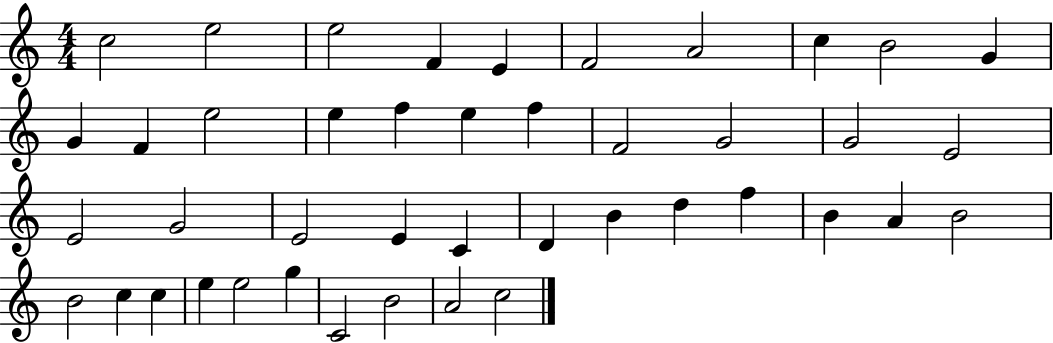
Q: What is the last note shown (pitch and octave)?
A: C5